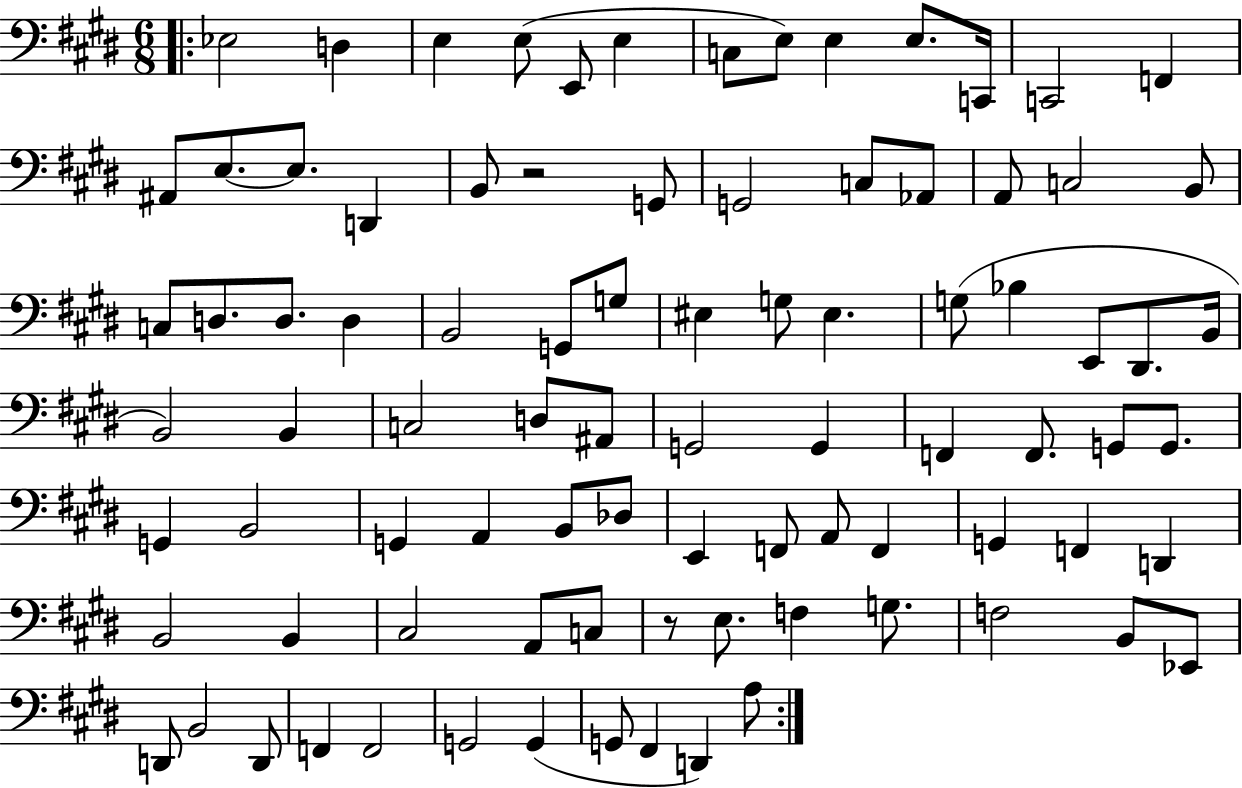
Eb3/h D3/q E3/q E3/e E2/e E3/q C3/e E3/e E3/q E3/e. C2/s C2/h F2/q A#2/e E3/e. E3/e. D2/q B2/e R/h G2/e G2/h C3/e Ab2/e A2/e C3/h B2/e C3/e D3/e. D3/e. D3/q B2/h G2/e G3/e E#3/q G3/e E#3/q. G3/e Bb3/q E2/e D#2/e. B2/s B2/h B2/q C3/h D3/e A#2/e G2/h G2/q F2/q F2/e. G2/e G2/e. G2/q B2/h G2/q A2/q B2/e Db3/e E2/q F2/e A2/e F2/q G2/q F2/q D2/q B2/h B2/q C#3/h A2/e C3/e R/e E3/e. F3/q G3/e. F3/h B2/e Eb2/e D2/e B2/h D2/e F2/q F2/h G2/h G2/q G2/e F#2/q D2/q A3/e